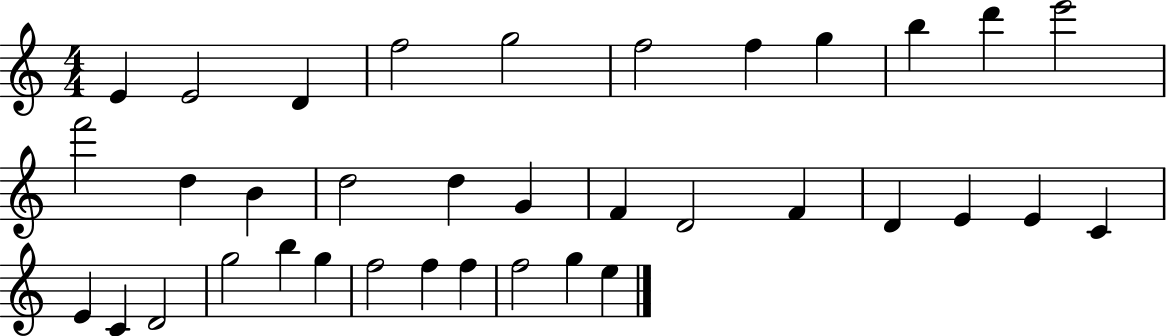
X:1
T:
M:4/4
L:1/8
K:C
E2 E4 D2 | f4 g4 | f4 f2 g2 | b2 d'2 e'4 |
f'4 d2 B2 | d4 d2 G2 | F2 D4 F2 | D2 E2 E2 C2 |
E2 C2 D4 | g4 b2 g2 | f4 f2 f2 | f4 g2 e2 |]